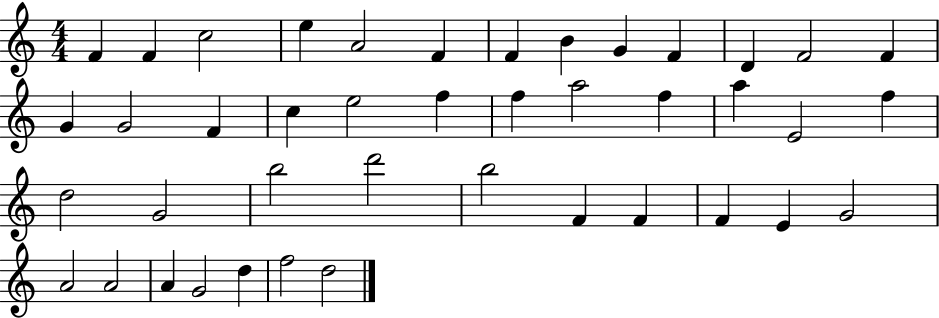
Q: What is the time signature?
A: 4/4